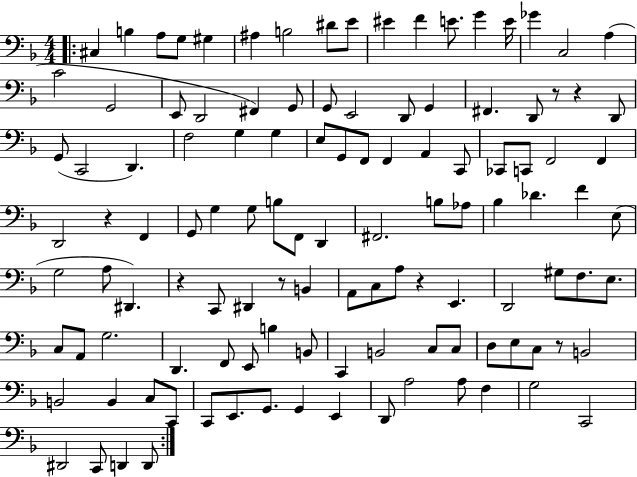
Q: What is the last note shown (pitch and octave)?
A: D2